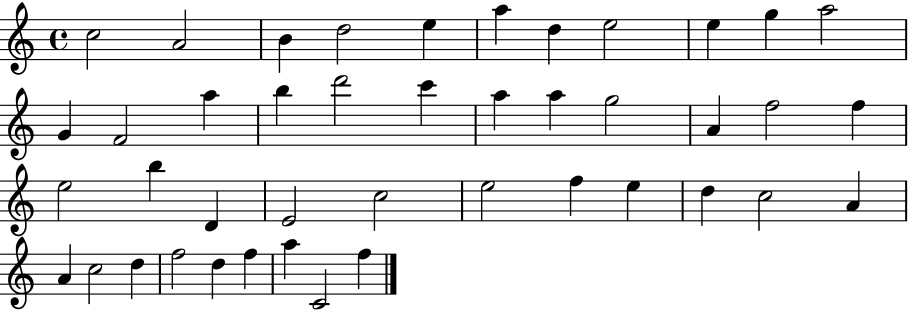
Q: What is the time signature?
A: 4/4